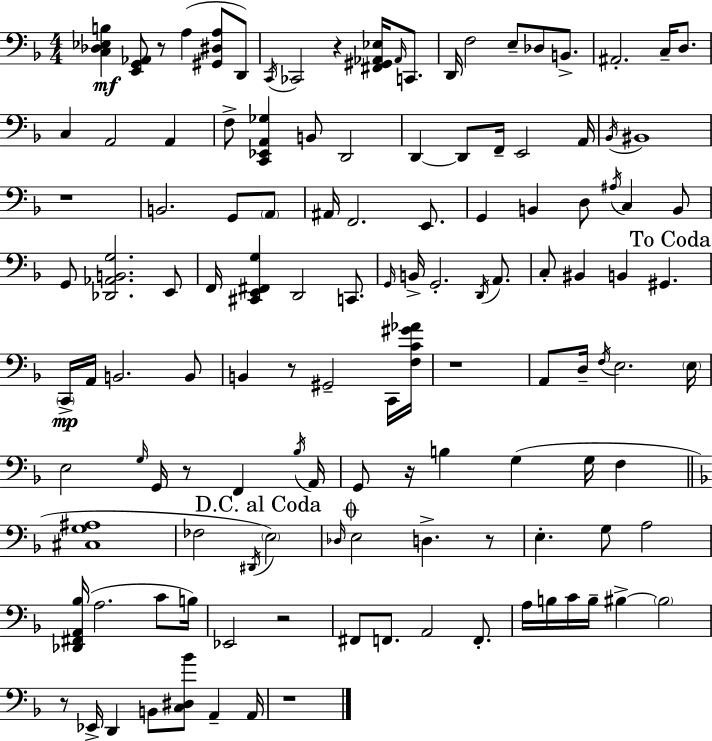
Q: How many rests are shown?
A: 11